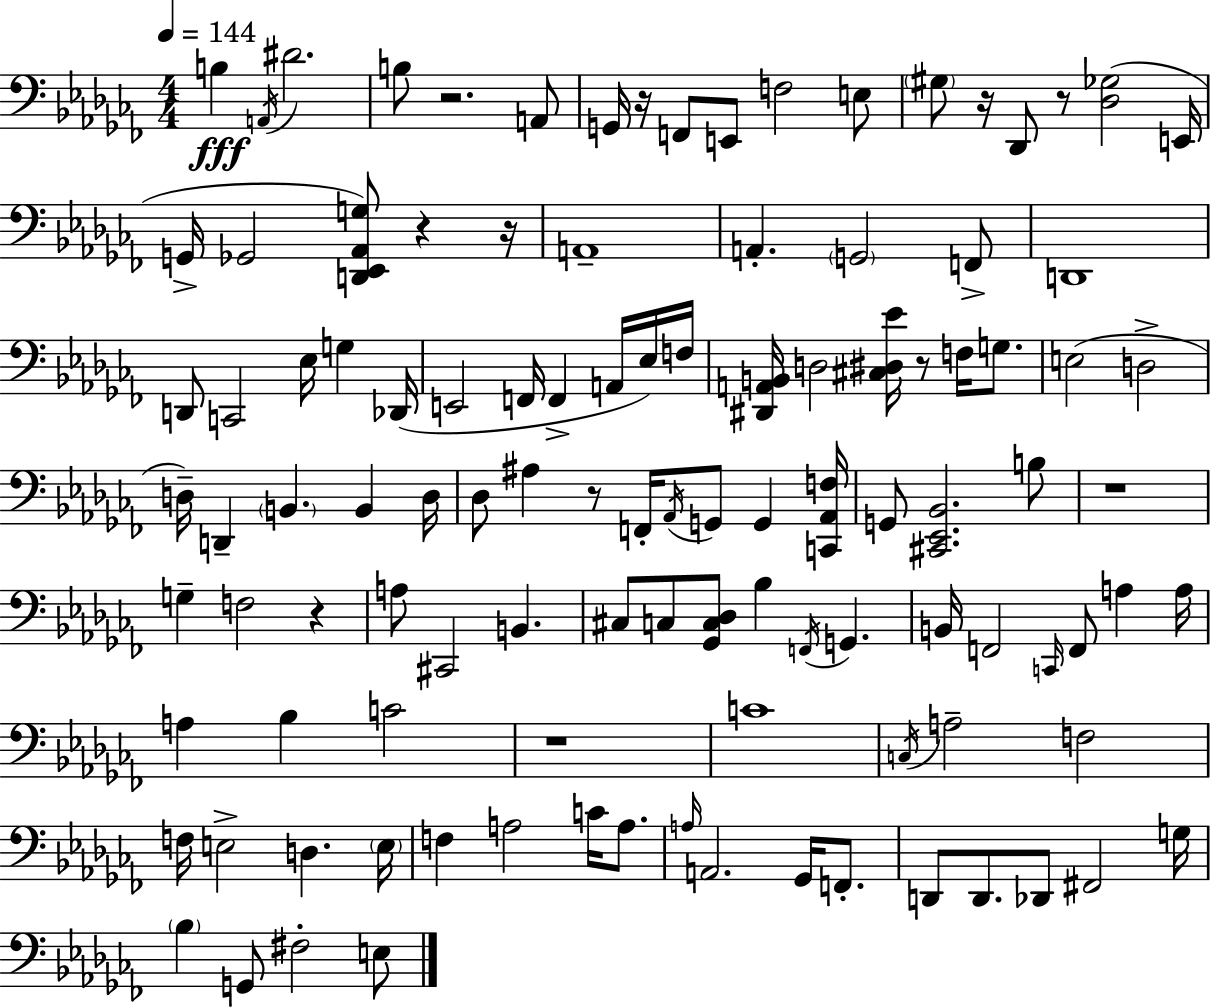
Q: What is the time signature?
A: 4/4